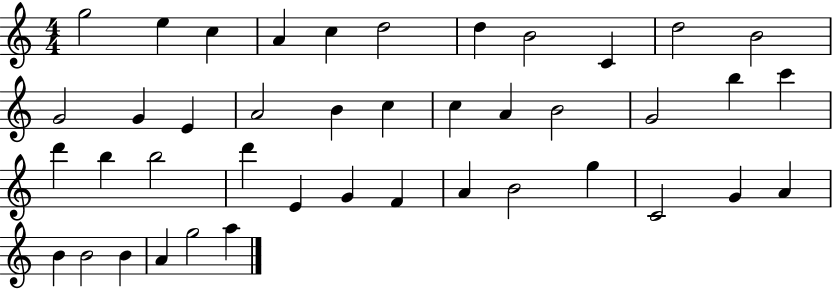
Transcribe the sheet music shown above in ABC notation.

X:1
T:
M:4/4
L:1/8
K:C
g4 e2 c2 | A2 c2 d4 | d2 B4 C2 | d4 B4 |
G4 G2 E2 | A4 B2 c2 | c2 A2 B4 | G4 b2 c'2 |
d'2 b2 b4 | d'2 E2 G2 F2 | A2 B4 g2 | C4 G2 A2 |
B2 B4 B2 | A2 g4 a2 |]